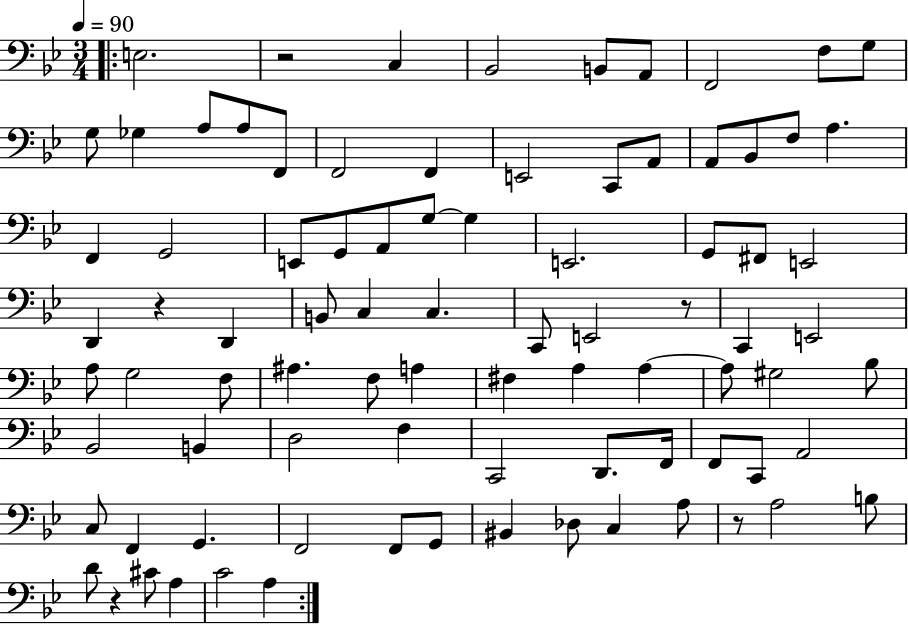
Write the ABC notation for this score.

X:1
T:
M:3/4
L:1/8
Q:1/4=90
K:Bb clef=bass
|: =E,6 | z4 C,2 | B,,4 =B,, A,, | F,,4 F, G, |
G, _G,2 A, A, F,, | F,,4 F,,2 | =E,,4 C,, A,, | A,, B,, F, A,3 |
F,,2 G,,4 | =E,, G,, A,, G,- G,2 | =E,,6 | G,, ^F,, =E,,4 |
D,,2 z2 D,,2 | =B,, C,2 C,3 | C,, =E,,4 z | C,,2 =E,,4 |
A, G,4 F, | ^A,3 F, =A,2 | ^F,2 A,2 A,2- | A, ^G,4 B, |
B,,4 =B,,2 | D,4 F,2 | C,,4 D,,3/2 F,,/2 | F,, C,, A,,4 |
C, F,,2 G,,3 | F,,4 F,, G,, | ^B,,2 _D, C,2 A, | z A,4 =B, |
D z2 ^C A,2 | C4 A,2 :|